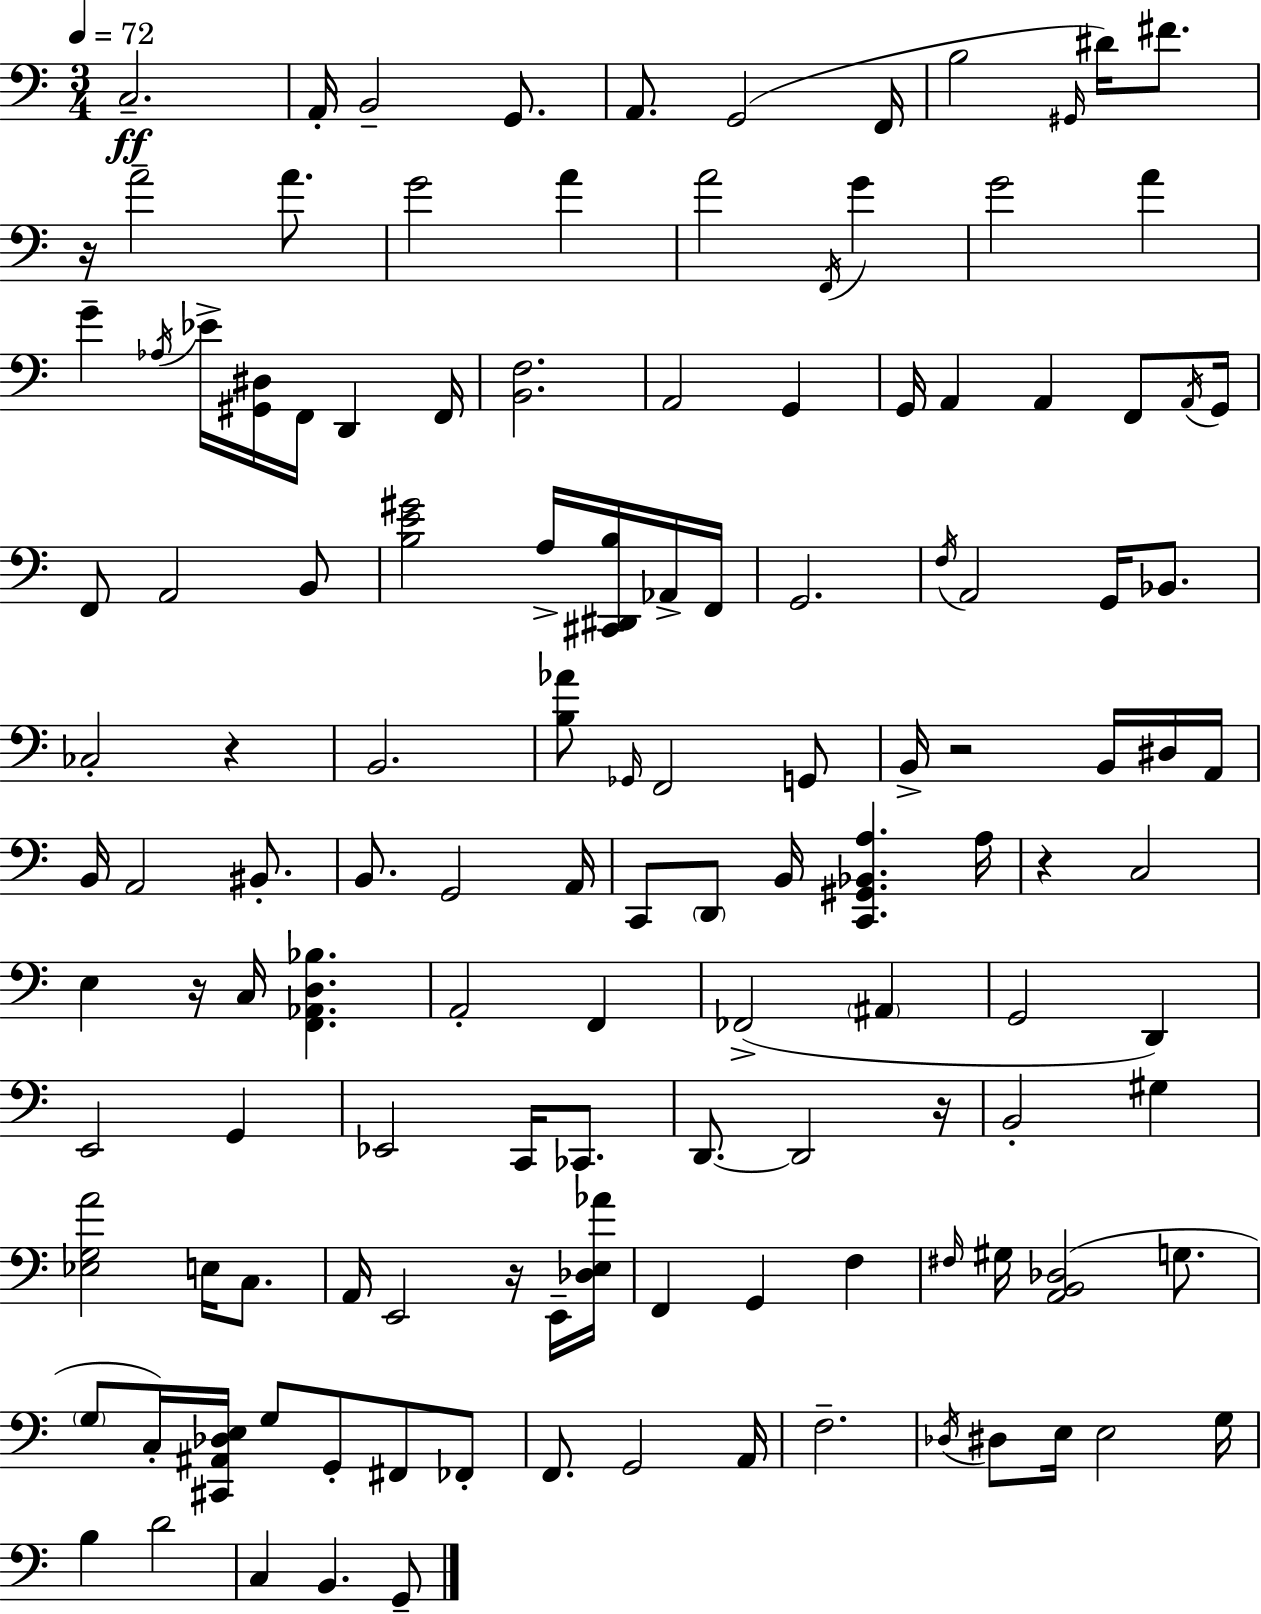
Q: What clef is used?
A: bass